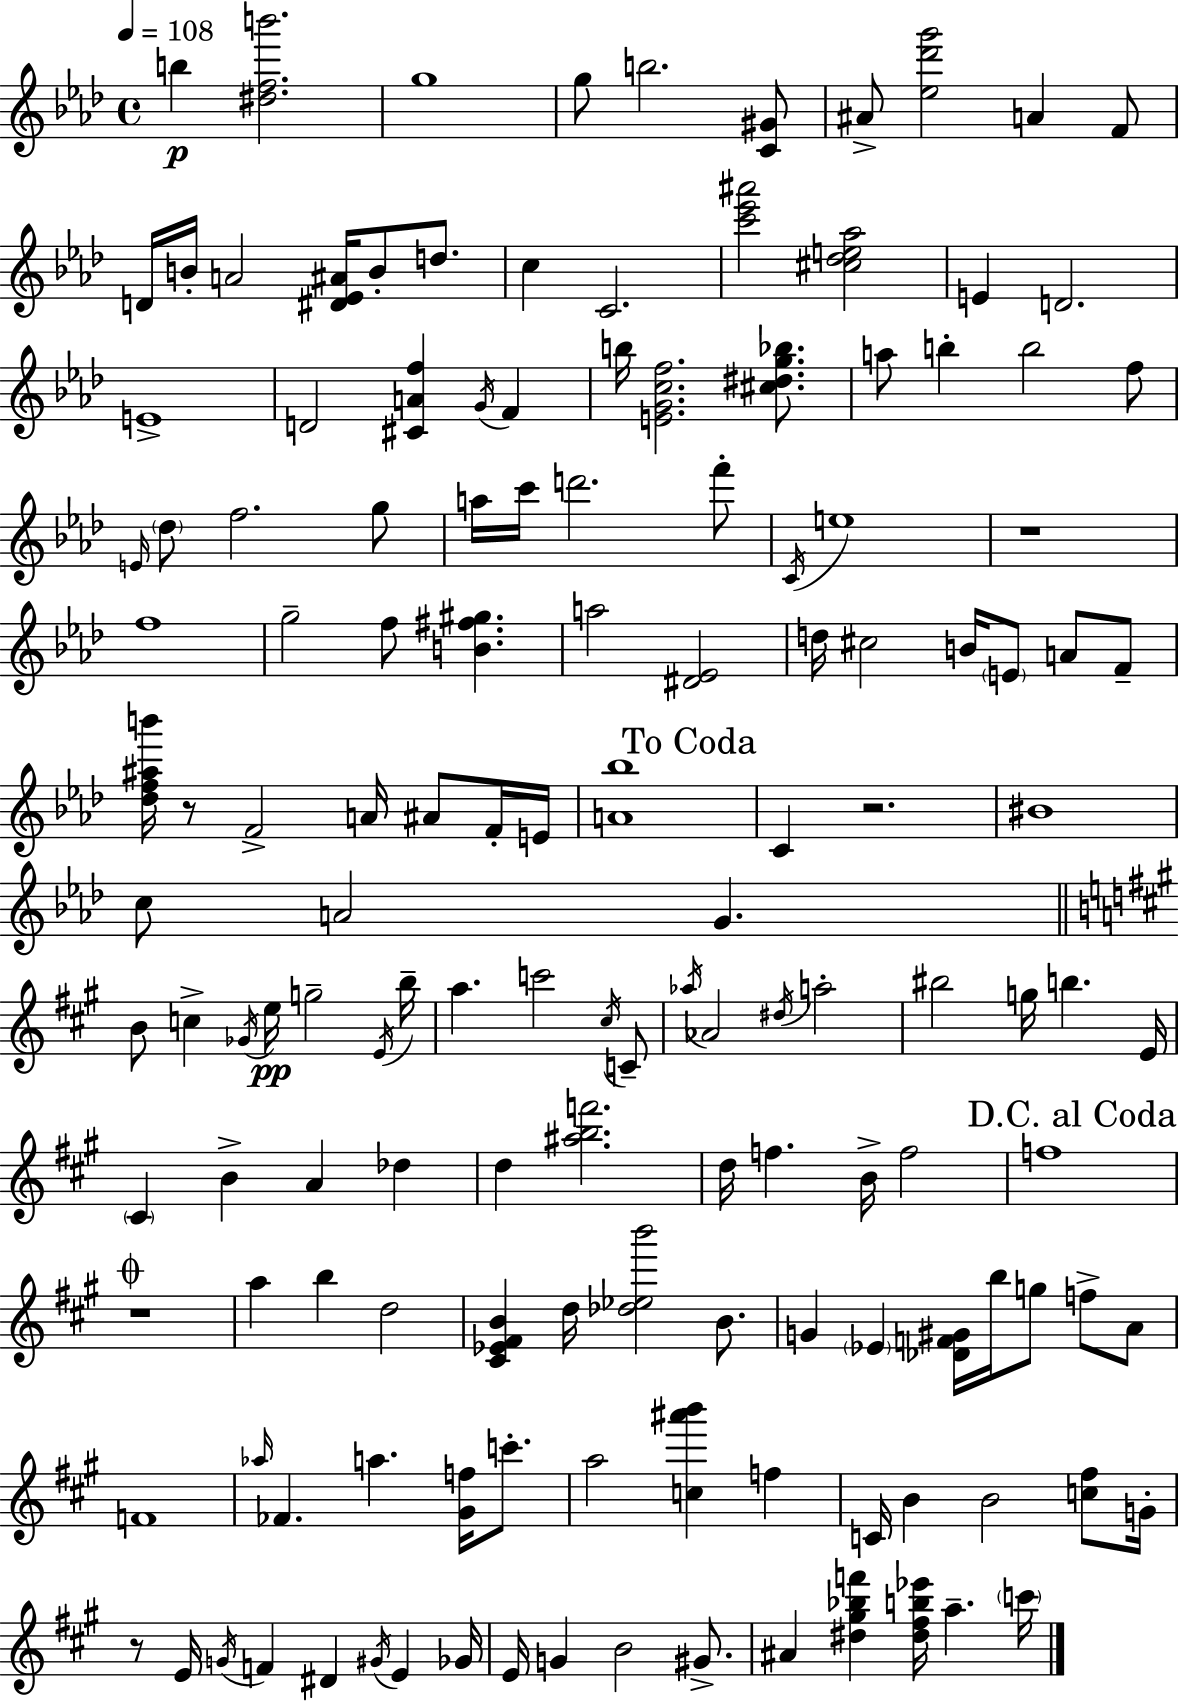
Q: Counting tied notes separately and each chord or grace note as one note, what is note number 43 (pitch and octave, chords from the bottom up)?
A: C4